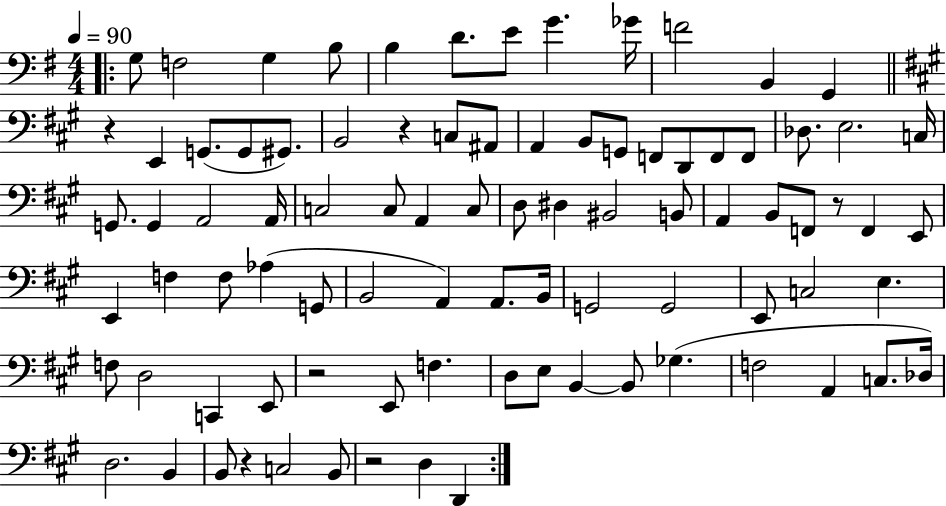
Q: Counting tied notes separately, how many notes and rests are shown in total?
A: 88